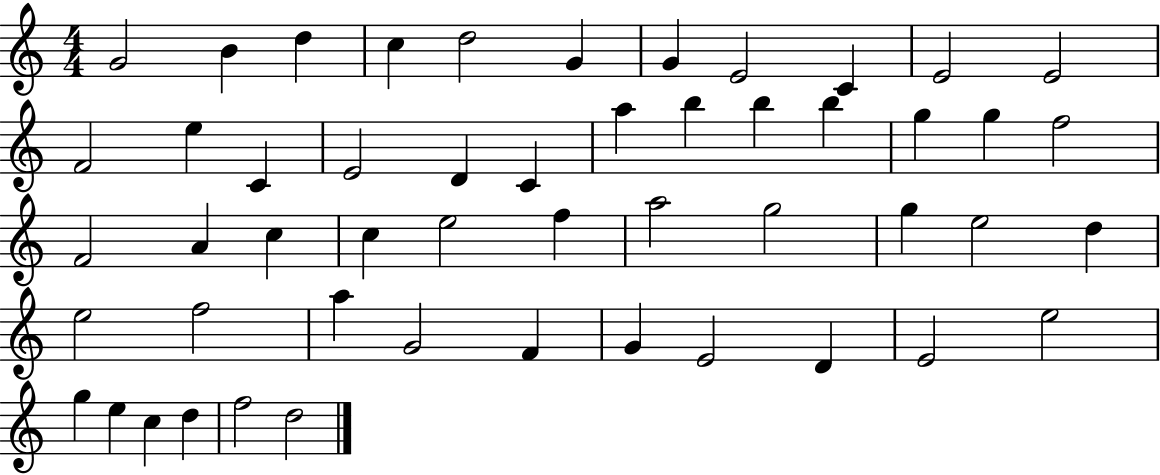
{
  \clef treble
  \numericTimeSignature
  \time 4/4
  \key c \major
  g'2 b'4 d''4 | c''4 d''2 g'4 | g'4 e'2 c'4 | e'2 e'2 | \break f'2 e''4 c'4 | e'2 d'4 c'4 | a''4 b''4 b''4 b''4 | g''4 g''4 f''2 | \break f'2 a'4 c''4 | c''4 e''2 f''4 | a''2 g''2 | g''4 e''2 d''4 | \break e''2 f''2 | a''4 g'2 f'4 | g'4 e'2 d'4 | e'2 e''2 | \break g''4 e''4 c''4 d''4 | f''2 d''2 | \bar "|."
}